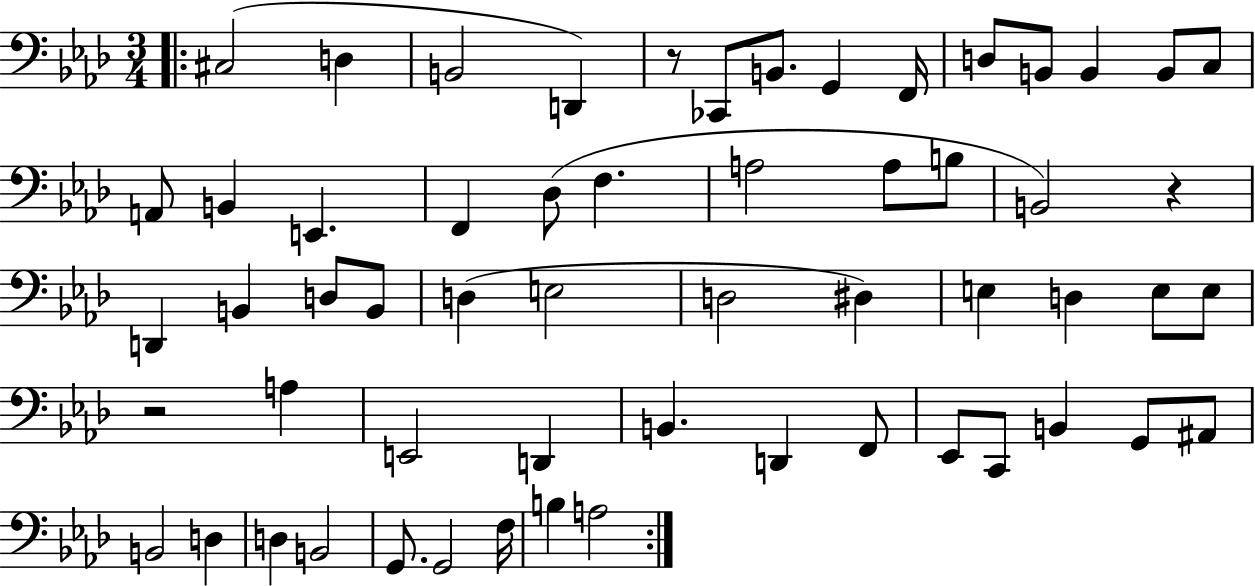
X:1
T:
M:3/4
L:1/8
K:Ab clef=bass
|: (^C,4 =D,2 | =B,,4 =D,,2) | z _C,, =B,,3/2 G,,2 F,,/2 | =D, =B,, =B,,2 =B,, C, |
=A,, =B,,2 =E,,3 | F,,2 (D, F,3 | =A,4 =A, =B, | =B,,4) z2 |
=D,,2 =B,,2 =D, =B,, | (=D,2 =E,4 | =D,4 ^D,2) | =E,2 =D,2 =E, =E, |
z4 =A,2 | =E,,4 =D,,2 | =B,,3 =D,,2 F,, | E,, C,, =B,,2 G,, ^A,, |
=B,,4 =D,2 | =D,2 =B,,4 | G,,3/2 G,,4 F,/2 | =B,2 =A,4 :|